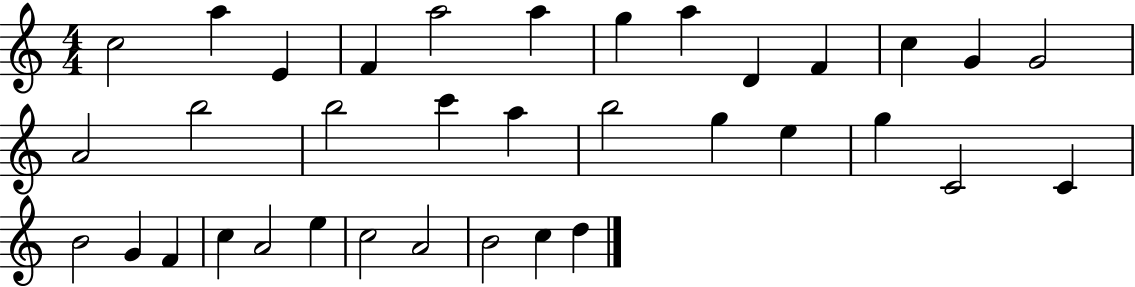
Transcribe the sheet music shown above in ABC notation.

X:1
T:
M:4/4
L:1/8
K:C
c4 a2 E2 | F2 a4 a2 | g2 a2 D2 F2 | c2 G2 G4 |
A4 b4 | b4 c'2 a2 | b4 g2 e2 | g2 C4 C2 |
B4 G2 F2 | c2 A4 e2 | c4 A4 | B4 c2 d2 |]